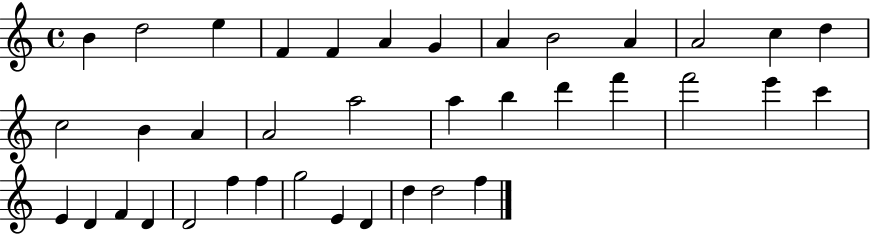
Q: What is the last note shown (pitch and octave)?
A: F5